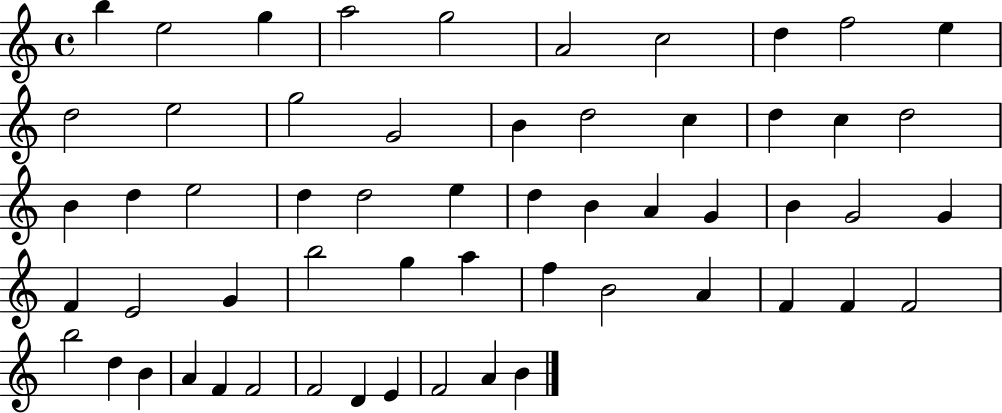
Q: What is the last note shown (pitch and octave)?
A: B4